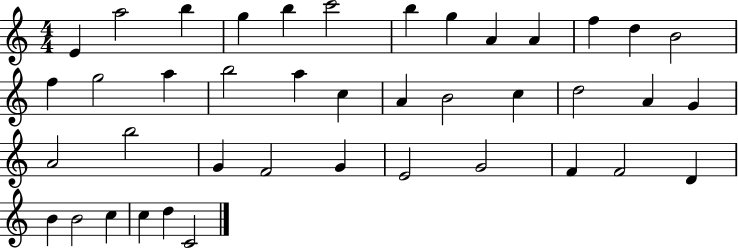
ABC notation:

X:1
T:
M:4/4
L:1/8
K:C
E2 a4 b2 | g2 b2 c'4 | b2 g2 A2 A2 | f2 d2 B4 |
f2 g4 a2 | b4 a2 c2 | A2 B4 c2 | d4 A2 G2 |
A4 b4 | G2 F4 G2 | E4 G4 | F2 F4 D2 |
B2 B4 c2 | c2 d2 C4 |]